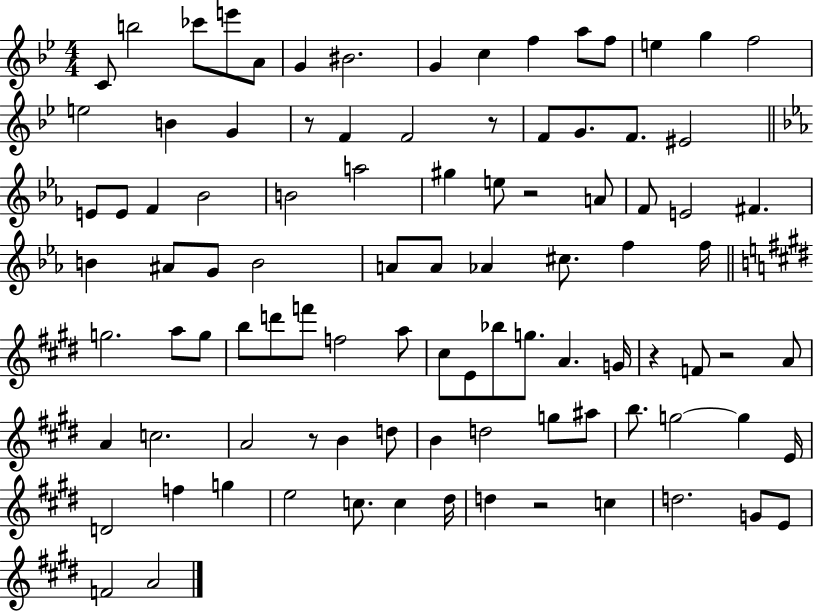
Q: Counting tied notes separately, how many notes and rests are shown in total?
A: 96